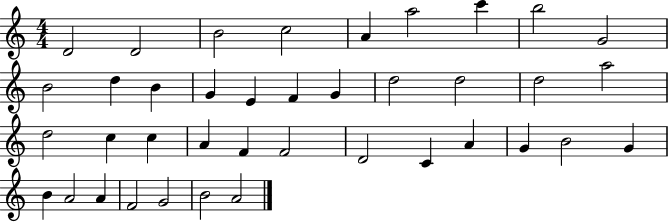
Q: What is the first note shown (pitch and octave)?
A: D4